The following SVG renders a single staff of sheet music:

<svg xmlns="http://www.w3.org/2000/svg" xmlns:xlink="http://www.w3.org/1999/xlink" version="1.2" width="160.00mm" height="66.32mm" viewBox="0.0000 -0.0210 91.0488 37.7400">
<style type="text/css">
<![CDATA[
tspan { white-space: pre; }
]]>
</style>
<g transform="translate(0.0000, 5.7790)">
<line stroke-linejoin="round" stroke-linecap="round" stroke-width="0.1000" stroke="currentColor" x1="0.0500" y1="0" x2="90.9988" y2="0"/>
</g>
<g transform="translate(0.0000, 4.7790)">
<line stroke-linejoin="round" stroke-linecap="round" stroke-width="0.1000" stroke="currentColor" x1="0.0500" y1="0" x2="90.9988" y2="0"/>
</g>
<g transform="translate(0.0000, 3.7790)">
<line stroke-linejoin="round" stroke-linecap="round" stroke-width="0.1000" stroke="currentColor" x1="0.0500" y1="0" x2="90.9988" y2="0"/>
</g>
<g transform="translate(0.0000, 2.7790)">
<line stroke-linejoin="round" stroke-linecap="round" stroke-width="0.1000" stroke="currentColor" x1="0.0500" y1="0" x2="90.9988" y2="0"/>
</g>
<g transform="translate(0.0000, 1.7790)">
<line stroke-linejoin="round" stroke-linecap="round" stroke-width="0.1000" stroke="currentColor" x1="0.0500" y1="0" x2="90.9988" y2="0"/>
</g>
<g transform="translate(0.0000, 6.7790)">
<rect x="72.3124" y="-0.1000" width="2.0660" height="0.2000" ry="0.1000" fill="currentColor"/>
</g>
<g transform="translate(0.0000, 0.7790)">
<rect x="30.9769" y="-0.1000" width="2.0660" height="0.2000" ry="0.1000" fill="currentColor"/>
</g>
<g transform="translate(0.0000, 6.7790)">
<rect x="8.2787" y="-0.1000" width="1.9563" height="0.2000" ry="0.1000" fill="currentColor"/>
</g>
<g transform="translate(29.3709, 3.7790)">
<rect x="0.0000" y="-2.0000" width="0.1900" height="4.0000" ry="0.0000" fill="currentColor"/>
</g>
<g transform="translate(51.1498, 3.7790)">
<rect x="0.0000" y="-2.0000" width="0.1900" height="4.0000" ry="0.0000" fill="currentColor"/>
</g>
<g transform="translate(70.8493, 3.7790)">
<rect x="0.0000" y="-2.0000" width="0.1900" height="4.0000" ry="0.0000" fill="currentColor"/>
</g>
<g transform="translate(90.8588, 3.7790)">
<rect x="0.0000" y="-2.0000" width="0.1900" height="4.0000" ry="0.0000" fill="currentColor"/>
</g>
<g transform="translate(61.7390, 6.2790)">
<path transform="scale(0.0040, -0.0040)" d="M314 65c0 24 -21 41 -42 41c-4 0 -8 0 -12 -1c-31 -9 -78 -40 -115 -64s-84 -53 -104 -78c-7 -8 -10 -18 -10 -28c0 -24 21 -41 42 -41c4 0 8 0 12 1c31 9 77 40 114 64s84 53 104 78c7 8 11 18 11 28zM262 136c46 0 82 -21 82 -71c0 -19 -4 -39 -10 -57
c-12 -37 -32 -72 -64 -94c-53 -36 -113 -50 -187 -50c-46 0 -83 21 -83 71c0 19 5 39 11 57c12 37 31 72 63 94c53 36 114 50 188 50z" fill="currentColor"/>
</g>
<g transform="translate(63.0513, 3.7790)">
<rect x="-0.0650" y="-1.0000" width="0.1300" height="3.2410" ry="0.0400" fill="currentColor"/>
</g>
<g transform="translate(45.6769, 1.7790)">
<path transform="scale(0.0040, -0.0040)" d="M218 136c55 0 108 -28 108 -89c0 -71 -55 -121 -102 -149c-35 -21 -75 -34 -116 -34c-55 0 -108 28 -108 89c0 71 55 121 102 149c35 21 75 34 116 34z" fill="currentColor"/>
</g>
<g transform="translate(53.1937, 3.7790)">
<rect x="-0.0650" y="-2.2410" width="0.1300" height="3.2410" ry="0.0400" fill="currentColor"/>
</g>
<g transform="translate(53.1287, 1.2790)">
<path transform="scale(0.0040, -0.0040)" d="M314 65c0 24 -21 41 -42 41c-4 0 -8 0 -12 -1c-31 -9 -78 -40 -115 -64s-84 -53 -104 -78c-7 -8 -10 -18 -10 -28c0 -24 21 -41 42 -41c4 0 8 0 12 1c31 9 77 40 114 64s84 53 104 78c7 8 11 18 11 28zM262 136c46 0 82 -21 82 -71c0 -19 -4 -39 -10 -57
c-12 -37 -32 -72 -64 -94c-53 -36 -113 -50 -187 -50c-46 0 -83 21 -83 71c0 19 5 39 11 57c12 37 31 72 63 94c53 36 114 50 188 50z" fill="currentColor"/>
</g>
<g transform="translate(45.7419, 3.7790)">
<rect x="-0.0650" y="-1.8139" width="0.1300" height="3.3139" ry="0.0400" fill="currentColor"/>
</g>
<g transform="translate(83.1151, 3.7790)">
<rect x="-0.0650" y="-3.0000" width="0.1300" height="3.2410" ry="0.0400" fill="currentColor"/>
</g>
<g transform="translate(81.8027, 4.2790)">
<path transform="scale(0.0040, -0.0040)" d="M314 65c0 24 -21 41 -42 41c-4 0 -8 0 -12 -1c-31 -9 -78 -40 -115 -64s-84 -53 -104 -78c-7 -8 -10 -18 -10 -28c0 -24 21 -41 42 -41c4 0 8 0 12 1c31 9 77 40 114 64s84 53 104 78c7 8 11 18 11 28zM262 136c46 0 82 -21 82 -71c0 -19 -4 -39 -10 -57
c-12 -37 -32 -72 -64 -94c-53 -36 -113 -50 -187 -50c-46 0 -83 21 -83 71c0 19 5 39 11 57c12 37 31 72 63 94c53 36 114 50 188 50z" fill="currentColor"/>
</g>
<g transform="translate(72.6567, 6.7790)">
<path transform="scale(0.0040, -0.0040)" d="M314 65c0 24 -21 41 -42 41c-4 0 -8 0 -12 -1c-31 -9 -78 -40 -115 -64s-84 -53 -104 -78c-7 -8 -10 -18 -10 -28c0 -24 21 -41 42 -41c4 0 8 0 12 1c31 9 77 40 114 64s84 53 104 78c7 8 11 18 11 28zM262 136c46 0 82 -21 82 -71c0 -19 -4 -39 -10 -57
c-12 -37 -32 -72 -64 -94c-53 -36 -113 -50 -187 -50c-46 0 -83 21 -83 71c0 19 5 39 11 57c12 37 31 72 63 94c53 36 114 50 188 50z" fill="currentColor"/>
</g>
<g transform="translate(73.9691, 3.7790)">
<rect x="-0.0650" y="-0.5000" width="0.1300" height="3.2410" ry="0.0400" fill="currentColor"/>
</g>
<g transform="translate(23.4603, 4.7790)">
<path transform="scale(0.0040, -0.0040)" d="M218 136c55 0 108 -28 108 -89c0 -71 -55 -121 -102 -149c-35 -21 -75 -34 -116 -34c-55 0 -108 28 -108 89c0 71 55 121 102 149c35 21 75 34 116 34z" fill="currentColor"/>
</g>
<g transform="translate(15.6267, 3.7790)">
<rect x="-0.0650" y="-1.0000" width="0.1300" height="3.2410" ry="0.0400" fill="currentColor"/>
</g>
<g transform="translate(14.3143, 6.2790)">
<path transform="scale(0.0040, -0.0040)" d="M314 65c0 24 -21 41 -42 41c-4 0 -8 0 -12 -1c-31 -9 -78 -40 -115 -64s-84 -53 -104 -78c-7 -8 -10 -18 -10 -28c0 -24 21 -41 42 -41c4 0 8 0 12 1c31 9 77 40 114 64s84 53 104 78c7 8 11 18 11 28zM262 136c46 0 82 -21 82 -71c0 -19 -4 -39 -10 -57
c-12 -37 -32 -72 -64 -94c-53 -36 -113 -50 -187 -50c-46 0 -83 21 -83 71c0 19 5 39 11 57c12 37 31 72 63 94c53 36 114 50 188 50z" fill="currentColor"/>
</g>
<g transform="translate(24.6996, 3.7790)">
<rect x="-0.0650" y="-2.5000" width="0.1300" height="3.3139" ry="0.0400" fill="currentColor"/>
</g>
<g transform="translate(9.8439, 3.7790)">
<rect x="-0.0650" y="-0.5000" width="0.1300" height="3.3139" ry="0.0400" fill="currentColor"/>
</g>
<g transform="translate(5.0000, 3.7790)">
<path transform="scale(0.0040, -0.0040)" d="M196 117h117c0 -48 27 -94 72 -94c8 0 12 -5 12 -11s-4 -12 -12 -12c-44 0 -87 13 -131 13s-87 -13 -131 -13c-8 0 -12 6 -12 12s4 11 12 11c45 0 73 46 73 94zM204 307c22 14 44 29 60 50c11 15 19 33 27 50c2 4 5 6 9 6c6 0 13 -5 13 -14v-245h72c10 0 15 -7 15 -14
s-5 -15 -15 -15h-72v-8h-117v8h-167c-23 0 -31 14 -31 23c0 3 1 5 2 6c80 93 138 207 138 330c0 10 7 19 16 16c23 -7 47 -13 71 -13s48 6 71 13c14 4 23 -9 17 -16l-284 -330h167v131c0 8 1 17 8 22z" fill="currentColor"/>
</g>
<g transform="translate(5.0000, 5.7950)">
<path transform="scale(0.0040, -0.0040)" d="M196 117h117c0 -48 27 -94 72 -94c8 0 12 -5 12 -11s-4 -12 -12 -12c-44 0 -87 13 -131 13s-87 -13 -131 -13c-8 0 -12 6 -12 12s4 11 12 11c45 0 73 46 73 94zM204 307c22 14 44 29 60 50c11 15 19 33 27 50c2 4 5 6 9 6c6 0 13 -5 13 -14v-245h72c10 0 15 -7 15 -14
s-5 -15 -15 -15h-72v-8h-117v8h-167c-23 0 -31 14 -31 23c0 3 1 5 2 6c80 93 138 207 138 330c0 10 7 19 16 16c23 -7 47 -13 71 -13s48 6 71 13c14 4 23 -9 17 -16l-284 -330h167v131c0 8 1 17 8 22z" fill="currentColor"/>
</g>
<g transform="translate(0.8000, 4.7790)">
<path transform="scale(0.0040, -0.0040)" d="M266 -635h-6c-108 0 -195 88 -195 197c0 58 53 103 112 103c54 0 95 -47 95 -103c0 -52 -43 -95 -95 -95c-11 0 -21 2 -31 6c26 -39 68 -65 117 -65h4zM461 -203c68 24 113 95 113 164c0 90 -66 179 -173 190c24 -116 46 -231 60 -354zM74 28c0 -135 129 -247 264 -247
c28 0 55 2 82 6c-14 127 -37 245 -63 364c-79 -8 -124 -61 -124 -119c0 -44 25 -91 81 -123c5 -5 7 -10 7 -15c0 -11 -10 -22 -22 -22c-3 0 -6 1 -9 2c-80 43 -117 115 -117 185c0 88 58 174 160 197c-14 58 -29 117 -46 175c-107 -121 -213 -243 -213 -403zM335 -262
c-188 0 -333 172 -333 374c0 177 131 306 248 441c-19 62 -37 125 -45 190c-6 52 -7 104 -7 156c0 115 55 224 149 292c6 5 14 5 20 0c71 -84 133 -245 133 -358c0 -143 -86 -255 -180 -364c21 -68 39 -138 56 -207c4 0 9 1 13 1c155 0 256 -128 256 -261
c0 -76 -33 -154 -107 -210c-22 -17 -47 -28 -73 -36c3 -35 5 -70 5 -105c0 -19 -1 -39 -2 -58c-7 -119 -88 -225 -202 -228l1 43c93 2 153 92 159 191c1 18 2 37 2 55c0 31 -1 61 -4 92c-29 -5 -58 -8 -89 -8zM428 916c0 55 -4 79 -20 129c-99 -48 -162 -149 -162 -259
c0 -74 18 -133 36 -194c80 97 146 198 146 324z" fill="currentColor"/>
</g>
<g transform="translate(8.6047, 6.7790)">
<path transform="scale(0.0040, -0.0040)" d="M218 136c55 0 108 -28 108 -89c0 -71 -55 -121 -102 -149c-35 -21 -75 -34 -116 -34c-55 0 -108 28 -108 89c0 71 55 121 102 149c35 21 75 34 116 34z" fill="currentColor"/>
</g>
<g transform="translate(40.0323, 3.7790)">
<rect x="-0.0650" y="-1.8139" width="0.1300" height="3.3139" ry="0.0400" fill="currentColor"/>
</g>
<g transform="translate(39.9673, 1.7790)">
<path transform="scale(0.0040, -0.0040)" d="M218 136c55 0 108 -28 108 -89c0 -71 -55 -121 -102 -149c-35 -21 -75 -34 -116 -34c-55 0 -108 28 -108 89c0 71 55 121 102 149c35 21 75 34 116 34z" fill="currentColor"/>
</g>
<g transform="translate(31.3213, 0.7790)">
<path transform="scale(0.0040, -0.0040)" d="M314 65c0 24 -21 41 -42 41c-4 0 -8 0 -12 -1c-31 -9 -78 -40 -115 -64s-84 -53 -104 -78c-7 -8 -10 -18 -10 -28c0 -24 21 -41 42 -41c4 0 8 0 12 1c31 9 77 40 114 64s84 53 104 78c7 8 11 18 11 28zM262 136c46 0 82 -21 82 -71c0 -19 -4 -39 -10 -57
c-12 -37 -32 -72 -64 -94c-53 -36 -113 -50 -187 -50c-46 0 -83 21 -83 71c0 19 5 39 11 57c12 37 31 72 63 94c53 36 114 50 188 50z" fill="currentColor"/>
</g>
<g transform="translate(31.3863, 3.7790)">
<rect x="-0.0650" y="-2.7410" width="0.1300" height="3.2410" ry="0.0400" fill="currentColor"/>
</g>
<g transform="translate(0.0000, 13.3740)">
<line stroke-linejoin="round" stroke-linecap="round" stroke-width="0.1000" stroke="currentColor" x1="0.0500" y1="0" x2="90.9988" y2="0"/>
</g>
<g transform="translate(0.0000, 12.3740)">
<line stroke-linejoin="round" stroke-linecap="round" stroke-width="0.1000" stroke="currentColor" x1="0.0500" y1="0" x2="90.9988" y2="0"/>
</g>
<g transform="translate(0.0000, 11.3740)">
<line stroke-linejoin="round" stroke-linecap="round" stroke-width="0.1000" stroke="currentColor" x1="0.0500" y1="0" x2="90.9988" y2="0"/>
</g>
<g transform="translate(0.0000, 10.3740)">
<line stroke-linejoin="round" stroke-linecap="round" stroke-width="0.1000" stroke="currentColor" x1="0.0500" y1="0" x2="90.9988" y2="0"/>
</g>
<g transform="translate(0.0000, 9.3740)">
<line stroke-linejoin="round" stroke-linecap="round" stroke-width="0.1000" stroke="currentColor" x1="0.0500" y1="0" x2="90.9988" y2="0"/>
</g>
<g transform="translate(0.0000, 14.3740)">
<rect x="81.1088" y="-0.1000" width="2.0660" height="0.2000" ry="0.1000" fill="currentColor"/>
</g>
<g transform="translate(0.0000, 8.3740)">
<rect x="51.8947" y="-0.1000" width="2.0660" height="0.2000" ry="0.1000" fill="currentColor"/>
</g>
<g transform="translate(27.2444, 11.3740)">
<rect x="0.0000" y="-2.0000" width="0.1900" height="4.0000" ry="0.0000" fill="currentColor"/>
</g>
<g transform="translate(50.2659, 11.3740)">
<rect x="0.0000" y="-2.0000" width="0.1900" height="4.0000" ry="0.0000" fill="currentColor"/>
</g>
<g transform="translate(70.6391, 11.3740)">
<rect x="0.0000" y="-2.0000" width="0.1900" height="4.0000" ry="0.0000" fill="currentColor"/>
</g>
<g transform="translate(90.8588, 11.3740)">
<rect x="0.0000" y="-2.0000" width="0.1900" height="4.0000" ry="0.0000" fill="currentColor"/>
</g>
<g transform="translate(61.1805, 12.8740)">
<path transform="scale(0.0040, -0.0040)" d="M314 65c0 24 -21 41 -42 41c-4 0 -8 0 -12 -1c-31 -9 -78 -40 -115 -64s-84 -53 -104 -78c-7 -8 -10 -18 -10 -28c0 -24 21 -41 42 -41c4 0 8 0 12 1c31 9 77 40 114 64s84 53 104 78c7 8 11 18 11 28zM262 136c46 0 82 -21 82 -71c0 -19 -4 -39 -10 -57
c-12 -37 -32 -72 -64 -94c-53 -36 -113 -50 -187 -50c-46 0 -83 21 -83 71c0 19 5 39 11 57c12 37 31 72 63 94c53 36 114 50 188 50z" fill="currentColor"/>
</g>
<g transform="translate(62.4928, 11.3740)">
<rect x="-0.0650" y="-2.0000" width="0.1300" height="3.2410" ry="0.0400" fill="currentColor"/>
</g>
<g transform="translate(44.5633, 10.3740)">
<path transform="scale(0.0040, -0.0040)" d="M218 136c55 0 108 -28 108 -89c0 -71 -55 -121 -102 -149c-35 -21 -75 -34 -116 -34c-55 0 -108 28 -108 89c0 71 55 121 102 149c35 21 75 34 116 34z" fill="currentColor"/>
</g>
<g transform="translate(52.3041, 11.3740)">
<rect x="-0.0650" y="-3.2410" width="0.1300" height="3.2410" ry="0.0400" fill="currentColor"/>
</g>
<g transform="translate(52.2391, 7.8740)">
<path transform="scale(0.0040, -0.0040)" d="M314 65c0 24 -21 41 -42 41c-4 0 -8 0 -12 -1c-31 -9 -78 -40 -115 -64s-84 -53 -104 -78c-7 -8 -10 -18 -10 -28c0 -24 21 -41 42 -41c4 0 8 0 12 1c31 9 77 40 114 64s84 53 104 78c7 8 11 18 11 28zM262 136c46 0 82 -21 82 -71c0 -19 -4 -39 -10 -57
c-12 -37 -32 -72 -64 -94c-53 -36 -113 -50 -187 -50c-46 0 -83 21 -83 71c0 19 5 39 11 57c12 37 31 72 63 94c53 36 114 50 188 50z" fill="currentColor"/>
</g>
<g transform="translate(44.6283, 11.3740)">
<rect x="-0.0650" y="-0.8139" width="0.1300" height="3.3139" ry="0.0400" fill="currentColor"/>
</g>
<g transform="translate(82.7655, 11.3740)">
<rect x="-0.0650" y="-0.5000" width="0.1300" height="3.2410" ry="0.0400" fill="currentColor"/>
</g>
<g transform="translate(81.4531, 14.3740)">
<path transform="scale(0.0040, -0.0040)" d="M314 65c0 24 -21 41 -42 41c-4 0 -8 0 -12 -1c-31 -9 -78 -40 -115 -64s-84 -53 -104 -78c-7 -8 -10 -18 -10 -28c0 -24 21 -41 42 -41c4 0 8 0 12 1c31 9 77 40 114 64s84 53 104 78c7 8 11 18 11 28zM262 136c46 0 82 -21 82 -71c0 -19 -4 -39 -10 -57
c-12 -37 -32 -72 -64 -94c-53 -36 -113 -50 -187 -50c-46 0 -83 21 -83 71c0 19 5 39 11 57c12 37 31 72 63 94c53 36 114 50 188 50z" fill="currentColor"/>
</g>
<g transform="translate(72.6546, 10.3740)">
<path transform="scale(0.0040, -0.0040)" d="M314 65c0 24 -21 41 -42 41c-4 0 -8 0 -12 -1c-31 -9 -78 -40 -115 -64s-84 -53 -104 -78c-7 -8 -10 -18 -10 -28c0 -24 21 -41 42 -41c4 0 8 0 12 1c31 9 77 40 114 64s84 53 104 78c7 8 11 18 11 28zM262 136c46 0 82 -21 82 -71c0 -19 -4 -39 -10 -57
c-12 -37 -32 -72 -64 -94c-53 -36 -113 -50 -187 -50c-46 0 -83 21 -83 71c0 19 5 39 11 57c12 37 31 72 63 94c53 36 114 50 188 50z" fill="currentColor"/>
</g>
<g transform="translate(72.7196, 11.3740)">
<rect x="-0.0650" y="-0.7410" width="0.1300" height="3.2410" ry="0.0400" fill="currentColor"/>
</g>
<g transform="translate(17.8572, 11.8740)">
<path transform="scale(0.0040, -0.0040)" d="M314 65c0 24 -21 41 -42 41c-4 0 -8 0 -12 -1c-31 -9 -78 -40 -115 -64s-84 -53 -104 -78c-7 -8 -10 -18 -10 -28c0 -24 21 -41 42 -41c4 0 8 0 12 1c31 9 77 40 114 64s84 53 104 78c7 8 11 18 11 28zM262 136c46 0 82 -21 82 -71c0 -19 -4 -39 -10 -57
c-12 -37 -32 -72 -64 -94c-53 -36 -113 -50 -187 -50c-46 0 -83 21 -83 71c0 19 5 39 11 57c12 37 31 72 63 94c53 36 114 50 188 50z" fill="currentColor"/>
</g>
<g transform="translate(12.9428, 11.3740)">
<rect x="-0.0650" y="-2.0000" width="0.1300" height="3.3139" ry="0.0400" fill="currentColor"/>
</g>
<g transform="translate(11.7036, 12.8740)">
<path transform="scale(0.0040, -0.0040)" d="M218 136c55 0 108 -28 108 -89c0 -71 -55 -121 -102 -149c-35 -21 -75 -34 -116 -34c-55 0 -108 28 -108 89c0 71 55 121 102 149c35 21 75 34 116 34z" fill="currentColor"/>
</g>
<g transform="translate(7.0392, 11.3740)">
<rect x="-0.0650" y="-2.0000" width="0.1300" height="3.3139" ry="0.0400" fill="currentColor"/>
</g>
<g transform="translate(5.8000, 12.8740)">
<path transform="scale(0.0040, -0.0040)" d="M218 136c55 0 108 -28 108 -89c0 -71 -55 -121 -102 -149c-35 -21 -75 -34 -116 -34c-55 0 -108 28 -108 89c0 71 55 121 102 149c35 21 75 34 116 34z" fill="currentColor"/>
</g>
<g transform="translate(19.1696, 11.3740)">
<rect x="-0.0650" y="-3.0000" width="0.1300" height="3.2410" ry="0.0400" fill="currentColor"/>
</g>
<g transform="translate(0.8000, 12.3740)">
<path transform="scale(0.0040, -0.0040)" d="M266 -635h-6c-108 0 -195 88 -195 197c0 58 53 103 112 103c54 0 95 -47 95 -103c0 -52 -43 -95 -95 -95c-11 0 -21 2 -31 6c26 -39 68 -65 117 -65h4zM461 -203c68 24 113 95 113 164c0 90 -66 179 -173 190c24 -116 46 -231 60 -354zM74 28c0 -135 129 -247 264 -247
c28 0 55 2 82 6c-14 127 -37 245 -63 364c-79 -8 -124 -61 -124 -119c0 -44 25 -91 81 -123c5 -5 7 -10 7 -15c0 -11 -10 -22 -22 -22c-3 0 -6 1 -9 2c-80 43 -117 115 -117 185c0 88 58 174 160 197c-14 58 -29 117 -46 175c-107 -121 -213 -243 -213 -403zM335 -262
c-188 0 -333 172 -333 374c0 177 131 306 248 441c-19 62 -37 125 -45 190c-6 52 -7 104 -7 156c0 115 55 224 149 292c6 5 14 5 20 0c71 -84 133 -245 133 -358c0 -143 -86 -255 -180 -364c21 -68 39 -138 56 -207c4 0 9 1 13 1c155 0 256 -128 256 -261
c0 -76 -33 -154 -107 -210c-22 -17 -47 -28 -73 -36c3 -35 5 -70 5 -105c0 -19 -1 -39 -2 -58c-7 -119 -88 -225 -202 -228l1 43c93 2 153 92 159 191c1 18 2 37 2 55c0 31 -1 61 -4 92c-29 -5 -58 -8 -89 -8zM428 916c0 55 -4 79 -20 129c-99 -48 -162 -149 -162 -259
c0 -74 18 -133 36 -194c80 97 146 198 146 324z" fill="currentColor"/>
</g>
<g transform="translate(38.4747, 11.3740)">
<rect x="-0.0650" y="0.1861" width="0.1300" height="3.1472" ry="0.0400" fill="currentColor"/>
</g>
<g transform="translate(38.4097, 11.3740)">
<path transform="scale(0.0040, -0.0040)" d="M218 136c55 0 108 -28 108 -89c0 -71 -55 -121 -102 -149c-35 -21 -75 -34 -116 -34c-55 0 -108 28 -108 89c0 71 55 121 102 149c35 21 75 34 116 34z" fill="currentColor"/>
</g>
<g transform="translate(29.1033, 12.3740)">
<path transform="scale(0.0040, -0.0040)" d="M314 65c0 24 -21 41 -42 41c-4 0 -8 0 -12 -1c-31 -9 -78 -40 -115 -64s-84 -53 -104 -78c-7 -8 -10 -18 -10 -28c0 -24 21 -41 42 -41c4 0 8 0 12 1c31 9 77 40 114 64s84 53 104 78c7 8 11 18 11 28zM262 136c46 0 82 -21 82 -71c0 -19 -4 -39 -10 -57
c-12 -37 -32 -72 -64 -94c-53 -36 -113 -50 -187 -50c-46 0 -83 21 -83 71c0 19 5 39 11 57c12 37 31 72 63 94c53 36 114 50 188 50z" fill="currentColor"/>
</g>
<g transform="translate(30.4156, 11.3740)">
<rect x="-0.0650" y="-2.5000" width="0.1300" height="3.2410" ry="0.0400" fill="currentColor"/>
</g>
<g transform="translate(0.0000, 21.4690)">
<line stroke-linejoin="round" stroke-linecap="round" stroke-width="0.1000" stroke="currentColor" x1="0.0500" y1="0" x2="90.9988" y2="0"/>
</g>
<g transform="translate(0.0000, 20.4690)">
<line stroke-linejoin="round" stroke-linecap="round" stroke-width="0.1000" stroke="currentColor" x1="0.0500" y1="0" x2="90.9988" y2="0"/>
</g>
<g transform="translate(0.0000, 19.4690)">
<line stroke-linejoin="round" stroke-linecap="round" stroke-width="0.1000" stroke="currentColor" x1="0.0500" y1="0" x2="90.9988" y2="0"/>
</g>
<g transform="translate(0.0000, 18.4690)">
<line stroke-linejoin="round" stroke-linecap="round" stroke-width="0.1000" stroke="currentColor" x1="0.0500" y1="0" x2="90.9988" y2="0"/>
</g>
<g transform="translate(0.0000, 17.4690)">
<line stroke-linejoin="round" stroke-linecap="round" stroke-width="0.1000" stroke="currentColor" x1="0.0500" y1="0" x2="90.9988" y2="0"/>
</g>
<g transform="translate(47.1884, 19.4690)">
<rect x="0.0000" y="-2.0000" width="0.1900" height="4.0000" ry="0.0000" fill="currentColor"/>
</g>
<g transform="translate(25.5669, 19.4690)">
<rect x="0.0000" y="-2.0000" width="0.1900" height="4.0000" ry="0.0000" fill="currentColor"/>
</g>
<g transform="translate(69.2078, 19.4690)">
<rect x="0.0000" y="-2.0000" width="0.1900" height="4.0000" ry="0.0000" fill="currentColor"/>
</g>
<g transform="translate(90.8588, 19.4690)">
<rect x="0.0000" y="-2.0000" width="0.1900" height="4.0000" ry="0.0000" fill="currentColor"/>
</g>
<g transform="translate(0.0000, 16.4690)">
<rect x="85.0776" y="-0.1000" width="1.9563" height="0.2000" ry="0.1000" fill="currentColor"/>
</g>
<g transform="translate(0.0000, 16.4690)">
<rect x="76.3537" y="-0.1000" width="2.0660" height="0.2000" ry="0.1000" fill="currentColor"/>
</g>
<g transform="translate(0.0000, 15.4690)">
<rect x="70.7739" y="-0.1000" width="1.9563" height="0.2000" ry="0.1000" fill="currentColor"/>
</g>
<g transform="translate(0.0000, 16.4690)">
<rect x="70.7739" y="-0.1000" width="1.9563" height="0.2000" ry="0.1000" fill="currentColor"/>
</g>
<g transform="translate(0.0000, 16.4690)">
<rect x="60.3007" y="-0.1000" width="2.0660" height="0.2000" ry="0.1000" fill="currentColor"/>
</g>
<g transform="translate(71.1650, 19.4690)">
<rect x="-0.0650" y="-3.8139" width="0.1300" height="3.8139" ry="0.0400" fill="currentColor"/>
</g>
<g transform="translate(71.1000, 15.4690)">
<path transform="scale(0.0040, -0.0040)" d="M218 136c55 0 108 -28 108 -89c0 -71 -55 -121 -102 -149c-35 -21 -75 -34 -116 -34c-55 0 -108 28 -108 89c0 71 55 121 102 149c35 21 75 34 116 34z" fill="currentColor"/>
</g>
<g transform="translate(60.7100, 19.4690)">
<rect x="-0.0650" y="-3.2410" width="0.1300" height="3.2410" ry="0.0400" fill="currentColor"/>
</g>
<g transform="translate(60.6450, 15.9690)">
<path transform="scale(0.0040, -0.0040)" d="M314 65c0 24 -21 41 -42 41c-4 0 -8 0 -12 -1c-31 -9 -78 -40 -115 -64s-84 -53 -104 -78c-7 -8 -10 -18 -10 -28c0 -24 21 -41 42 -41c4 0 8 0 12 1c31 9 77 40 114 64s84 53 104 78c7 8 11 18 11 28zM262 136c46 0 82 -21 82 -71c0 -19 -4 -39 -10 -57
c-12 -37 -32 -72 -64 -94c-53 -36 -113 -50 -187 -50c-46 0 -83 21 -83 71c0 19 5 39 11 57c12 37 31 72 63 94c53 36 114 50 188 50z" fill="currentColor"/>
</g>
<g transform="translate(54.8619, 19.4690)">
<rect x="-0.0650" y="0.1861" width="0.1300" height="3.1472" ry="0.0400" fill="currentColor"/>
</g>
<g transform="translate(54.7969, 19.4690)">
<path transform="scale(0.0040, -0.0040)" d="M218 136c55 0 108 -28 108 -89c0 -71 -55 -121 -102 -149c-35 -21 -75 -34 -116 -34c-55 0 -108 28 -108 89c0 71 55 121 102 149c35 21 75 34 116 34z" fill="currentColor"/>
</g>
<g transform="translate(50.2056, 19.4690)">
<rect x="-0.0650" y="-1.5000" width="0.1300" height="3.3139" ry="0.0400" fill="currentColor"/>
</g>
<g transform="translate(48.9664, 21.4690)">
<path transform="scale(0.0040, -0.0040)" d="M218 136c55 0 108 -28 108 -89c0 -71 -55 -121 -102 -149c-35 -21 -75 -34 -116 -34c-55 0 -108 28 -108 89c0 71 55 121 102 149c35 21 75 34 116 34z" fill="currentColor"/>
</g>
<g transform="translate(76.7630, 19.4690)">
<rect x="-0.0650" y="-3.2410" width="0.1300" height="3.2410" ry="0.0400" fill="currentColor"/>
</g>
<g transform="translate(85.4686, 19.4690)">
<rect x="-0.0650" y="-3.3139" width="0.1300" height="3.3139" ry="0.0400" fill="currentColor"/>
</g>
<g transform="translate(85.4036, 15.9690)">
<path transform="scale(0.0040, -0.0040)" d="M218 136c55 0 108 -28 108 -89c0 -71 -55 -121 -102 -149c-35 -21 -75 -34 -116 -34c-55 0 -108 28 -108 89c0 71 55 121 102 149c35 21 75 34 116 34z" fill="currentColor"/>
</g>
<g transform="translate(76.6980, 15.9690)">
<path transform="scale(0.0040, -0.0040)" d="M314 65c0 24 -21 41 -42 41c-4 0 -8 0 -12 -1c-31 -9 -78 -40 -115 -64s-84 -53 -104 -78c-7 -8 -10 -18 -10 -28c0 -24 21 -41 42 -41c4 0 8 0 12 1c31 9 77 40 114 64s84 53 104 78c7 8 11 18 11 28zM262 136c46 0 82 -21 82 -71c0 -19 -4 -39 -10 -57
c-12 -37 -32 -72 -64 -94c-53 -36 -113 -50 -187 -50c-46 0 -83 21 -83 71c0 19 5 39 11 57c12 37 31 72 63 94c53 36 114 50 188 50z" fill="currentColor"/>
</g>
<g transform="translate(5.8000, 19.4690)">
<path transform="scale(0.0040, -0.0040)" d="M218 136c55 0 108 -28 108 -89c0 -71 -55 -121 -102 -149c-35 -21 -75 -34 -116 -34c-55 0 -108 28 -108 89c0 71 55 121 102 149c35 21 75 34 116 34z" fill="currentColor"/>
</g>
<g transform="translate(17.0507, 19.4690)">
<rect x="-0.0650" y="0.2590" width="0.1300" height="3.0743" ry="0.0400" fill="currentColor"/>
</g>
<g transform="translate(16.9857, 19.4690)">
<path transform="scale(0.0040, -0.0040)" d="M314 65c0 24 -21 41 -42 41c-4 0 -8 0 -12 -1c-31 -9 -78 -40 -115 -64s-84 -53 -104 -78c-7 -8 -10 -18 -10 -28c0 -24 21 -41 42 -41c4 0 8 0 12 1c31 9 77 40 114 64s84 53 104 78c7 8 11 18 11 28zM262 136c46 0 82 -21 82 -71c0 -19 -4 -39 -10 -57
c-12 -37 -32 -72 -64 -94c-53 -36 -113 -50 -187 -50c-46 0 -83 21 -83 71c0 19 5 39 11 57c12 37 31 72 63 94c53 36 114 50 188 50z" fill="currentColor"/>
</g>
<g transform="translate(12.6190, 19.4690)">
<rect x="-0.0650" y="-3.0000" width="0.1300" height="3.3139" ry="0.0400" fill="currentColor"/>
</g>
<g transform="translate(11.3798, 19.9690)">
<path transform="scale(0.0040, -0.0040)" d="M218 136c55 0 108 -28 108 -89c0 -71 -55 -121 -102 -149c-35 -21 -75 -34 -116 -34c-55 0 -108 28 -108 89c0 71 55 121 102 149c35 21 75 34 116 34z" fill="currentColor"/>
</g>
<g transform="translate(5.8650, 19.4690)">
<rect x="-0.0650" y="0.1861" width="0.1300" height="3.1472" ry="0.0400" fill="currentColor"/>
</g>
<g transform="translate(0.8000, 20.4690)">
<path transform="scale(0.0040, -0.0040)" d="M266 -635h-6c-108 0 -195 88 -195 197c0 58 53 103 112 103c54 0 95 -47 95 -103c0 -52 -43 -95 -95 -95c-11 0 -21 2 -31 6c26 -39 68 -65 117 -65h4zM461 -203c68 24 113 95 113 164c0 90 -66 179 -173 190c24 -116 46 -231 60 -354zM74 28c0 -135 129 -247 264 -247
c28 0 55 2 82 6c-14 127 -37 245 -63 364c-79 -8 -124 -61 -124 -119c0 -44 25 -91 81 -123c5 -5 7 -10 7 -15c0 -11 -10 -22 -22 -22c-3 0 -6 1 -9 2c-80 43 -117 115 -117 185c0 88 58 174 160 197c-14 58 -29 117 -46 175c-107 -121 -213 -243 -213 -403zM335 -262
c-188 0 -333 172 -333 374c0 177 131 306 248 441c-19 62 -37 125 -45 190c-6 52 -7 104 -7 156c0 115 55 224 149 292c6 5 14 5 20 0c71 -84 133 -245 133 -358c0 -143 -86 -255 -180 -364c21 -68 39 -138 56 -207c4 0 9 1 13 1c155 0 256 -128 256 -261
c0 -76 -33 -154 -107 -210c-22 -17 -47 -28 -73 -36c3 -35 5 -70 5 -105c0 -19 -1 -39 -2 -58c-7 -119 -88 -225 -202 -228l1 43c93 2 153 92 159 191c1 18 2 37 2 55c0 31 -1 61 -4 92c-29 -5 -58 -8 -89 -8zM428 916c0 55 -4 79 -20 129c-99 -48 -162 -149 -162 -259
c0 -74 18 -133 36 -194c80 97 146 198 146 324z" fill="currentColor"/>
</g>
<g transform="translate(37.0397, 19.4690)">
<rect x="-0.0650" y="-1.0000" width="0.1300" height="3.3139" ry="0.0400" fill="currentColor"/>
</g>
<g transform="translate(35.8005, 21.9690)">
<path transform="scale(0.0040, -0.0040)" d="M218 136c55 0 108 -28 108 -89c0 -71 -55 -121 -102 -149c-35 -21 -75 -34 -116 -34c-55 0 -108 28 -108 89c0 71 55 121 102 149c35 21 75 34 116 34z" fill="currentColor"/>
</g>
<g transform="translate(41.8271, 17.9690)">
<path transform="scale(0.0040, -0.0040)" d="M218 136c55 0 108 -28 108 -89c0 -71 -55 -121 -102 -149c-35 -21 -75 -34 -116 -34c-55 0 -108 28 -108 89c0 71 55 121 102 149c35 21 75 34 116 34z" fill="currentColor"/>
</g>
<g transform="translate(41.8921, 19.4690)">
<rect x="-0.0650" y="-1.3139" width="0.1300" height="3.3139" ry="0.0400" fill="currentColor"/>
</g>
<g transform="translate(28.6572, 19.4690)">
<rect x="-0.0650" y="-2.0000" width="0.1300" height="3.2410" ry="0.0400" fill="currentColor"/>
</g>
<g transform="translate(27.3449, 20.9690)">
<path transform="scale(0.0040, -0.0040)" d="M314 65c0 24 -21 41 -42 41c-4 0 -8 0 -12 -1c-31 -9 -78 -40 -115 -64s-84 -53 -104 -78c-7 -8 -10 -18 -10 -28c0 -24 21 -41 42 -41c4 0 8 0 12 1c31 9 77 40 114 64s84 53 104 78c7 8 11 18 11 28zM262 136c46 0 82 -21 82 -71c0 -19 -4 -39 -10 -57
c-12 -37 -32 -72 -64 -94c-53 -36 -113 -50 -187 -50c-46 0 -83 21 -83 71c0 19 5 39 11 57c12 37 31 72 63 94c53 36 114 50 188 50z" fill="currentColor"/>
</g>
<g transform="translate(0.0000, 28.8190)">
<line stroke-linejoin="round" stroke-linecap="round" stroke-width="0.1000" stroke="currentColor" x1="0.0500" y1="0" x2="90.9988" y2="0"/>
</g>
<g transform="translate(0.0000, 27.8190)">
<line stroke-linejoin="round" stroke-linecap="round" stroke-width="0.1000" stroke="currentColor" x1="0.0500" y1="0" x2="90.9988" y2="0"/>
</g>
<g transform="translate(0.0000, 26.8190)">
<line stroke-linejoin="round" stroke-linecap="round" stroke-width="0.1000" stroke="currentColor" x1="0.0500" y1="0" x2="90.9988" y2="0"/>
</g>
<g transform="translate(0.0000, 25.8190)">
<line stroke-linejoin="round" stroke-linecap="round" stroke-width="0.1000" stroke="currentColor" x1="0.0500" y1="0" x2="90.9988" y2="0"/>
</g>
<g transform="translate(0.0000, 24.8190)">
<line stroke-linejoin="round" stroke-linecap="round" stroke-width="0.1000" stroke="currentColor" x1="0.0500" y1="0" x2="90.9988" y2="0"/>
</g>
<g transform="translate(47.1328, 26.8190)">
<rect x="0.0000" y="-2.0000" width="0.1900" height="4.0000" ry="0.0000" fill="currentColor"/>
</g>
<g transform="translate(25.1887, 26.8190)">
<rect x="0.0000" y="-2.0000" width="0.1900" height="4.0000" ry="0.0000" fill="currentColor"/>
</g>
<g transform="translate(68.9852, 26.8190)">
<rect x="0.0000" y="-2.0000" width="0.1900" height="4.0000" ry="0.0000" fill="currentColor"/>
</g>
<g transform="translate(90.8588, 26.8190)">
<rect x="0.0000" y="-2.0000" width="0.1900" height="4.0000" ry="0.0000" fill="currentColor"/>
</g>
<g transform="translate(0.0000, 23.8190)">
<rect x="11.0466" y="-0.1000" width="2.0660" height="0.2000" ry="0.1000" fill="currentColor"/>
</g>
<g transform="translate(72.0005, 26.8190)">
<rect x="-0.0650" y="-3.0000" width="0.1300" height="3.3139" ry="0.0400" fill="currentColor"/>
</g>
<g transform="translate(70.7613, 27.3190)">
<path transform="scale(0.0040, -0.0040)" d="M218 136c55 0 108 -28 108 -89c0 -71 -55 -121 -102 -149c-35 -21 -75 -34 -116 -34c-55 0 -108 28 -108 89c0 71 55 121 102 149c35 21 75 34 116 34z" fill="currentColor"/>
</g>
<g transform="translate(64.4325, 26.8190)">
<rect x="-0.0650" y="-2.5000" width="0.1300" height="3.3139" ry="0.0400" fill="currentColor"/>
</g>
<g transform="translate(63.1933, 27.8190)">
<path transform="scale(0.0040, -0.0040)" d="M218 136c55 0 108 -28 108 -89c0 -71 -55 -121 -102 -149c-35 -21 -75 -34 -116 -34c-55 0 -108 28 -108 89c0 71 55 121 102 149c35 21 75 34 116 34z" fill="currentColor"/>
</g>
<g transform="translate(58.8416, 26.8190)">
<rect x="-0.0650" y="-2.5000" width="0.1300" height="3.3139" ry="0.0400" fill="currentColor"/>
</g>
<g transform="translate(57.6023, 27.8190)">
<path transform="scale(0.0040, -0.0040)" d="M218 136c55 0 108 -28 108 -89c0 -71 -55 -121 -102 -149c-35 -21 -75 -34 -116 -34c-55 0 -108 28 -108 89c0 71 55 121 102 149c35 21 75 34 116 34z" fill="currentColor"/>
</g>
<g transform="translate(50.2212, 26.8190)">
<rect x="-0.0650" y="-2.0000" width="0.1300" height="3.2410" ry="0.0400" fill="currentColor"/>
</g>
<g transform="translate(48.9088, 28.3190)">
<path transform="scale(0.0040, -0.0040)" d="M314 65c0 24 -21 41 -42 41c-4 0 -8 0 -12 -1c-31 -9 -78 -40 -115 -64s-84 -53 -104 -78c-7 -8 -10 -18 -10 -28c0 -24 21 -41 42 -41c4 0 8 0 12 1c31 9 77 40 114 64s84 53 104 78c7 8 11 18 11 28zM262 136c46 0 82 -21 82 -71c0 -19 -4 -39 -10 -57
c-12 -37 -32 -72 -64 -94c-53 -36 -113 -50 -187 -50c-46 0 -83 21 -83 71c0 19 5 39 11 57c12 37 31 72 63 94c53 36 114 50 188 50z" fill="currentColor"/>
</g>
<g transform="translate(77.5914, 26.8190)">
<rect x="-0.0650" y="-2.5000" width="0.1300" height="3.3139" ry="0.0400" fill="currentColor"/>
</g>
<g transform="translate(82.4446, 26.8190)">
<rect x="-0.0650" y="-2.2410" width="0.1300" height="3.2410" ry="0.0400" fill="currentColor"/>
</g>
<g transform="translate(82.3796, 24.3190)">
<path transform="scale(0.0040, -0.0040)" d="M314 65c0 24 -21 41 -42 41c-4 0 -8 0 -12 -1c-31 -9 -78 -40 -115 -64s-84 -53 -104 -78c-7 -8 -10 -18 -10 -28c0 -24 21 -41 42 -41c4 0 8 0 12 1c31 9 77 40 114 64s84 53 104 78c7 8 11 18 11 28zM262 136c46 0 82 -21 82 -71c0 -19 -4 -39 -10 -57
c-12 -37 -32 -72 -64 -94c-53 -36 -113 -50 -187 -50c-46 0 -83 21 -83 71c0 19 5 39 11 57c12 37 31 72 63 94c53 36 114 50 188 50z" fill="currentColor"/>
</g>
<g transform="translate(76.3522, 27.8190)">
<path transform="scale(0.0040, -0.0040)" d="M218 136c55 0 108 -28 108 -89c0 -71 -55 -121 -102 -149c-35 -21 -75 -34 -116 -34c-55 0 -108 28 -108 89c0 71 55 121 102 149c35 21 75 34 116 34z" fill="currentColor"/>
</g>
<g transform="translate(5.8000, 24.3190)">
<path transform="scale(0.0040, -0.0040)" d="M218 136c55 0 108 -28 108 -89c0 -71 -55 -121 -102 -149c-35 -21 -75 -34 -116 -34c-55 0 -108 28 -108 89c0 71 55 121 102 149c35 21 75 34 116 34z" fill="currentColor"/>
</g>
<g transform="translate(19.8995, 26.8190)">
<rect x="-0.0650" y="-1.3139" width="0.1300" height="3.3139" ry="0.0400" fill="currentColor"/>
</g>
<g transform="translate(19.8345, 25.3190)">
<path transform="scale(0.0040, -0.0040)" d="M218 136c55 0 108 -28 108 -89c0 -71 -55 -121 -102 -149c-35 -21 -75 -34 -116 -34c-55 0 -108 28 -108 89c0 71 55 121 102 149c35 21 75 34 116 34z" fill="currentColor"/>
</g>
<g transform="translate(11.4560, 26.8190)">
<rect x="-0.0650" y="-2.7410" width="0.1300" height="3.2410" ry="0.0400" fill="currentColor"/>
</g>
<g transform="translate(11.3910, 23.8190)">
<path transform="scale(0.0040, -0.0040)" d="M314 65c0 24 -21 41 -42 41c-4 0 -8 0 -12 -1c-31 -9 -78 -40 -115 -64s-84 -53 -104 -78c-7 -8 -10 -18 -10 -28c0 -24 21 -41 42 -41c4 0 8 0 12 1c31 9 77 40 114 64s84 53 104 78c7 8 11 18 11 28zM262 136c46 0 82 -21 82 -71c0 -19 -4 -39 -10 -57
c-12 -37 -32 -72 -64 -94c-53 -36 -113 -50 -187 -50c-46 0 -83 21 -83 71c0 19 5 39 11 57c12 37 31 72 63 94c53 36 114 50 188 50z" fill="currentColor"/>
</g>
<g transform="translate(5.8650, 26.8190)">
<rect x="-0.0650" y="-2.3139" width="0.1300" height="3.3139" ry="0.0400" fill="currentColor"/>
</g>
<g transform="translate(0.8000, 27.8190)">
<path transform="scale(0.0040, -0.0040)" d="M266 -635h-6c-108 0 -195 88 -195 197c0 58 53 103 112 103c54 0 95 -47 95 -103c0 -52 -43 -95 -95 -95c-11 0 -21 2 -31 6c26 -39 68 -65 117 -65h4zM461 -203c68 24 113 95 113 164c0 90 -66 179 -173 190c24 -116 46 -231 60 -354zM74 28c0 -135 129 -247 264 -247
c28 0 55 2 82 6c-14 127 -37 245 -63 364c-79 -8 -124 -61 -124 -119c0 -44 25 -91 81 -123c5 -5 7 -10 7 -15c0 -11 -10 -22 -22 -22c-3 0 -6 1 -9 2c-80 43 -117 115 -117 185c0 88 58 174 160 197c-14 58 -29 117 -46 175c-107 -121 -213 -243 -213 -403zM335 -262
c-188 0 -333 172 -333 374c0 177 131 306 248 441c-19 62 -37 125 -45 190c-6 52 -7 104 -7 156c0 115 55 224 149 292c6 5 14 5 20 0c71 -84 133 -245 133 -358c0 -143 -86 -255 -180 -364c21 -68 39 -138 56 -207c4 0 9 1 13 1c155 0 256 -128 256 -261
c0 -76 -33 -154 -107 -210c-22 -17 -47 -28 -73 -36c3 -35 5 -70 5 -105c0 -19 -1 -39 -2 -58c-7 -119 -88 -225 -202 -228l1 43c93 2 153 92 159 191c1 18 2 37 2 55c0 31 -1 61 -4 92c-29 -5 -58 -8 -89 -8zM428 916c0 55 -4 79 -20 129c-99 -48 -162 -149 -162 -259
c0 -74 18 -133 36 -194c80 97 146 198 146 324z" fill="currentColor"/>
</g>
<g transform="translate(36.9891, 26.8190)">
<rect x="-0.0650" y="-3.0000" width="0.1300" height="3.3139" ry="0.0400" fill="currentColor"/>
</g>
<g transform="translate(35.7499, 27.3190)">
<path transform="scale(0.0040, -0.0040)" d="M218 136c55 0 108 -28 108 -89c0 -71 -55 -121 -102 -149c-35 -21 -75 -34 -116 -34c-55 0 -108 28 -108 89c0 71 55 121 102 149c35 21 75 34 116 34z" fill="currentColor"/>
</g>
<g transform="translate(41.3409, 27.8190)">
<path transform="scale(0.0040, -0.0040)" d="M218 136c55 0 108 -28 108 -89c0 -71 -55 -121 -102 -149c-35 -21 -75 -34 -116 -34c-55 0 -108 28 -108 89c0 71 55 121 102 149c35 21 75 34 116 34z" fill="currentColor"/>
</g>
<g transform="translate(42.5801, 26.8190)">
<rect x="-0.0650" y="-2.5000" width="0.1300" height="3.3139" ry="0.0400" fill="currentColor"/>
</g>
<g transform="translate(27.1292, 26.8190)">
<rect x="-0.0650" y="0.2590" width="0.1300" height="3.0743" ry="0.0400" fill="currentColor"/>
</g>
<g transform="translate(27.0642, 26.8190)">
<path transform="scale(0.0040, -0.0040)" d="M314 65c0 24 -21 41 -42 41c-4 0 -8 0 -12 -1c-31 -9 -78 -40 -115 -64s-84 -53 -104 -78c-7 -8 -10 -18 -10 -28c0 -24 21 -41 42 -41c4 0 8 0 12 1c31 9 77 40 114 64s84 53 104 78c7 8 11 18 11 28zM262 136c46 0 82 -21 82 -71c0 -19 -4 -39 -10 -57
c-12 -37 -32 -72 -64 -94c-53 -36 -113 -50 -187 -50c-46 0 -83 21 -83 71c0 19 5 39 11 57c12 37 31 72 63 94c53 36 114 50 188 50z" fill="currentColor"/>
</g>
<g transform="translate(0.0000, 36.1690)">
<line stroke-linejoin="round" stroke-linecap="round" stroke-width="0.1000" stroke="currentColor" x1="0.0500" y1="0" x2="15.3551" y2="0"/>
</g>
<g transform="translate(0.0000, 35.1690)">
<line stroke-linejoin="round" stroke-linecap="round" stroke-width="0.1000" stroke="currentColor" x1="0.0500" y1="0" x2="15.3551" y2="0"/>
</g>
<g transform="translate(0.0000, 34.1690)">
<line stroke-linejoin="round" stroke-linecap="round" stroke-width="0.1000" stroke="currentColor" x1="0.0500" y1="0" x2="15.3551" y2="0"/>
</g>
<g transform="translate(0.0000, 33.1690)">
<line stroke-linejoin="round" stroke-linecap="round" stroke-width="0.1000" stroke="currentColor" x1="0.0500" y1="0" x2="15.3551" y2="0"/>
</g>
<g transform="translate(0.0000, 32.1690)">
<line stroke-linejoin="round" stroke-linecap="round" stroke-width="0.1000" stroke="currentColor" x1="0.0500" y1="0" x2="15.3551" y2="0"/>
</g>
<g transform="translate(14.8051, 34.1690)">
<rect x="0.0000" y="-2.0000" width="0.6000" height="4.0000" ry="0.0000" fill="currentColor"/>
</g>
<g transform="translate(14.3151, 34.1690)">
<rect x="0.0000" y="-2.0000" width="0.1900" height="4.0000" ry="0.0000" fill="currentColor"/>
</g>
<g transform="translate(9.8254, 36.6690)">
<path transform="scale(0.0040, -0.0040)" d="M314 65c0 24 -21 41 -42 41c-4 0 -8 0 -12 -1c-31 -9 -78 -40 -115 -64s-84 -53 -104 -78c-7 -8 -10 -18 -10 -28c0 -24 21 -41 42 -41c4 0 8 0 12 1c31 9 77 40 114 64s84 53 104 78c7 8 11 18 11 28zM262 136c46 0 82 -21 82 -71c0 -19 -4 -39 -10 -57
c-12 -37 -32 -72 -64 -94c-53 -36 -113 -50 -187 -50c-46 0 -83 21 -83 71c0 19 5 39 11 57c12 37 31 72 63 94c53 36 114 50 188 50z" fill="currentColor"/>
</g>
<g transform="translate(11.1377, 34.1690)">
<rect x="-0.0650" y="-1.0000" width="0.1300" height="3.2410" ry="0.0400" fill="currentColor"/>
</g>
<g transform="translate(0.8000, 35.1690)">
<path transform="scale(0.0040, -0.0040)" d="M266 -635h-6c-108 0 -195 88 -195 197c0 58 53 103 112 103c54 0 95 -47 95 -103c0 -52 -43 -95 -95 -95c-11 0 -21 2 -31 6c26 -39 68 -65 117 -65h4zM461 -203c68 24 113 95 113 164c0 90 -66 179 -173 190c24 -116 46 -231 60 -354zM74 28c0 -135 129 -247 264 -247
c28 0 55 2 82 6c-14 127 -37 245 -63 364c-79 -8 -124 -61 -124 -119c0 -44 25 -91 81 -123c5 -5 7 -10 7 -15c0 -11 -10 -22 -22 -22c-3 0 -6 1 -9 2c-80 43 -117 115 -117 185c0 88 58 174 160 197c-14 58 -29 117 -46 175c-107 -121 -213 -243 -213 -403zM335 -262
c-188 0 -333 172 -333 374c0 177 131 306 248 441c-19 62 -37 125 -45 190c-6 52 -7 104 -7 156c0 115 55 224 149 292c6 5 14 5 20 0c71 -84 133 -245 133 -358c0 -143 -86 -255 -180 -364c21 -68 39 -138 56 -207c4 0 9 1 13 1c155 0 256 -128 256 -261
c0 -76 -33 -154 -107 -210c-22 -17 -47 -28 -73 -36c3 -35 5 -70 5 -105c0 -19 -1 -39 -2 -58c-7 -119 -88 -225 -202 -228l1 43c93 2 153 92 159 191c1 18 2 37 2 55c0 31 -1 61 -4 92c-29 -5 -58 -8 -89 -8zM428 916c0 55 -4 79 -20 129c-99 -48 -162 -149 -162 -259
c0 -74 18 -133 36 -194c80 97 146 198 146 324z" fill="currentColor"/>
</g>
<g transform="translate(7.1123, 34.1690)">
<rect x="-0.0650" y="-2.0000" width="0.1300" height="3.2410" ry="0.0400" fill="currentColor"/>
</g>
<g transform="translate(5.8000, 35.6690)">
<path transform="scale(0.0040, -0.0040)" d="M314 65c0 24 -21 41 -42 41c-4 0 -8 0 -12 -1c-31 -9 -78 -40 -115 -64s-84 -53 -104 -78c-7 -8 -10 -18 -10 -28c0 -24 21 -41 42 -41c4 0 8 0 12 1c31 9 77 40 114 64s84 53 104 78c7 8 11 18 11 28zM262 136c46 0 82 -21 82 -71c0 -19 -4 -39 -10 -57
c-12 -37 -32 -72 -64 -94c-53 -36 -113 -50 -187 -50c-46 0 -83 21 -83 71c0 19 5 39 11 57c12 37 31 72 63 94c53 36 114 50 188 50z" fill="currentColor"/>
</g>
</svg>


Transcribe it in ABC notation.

X:1
T:
M:4/4
L:1/8
K:C
C2 D4 G2 | a4 f2 f2 | g4 D4 | C4 A4 |
F2 F2 A4 | G4 B2 d2 | b4 F4 | d4 C4 |
B2 A2 B4 | F4 D2 e2 | E2 B2 b4 | c'2 b4 b2 |
g2 a4 e2 | B4 A2 G2 | F4 G2 G2 | A2 G2 g4 |
F4 D4 |]